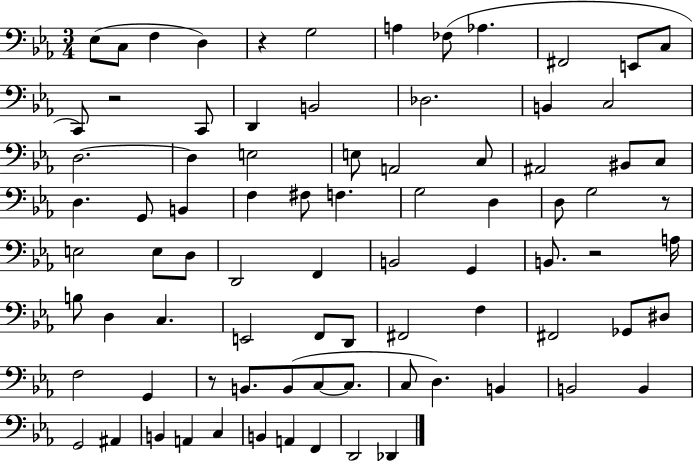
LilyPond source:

{
  \clef bass
  \numericTimeSignature
  \time 3/4
  \key ees \major
  ees8( c8 f4 d4) | r4 g2 | a4 fes8( aes4. | fis,2 e,8 c8 | \break c,8) r2 c,8 | d,4 b,2 | des2. | b,4 c2 | \break d2.~ | d4 e2 | e8 a,2 c8 | ais,2 bis,8 c8 | \break d4. g,8 b,4 | f4 fis8 f4. | g2 d4 | d8 g2 r8 | \break e2 e8 d8 | d,2 f,4 | b,2 g,4 | b,8. r2 a16 | \break b8 d4 c4. | e,2 f,8 d,8 | fis,2 f4 | fis,2 ges,8 dis8 | \break f2 g,4 | r8 b,8. b,8( c8~ c8. | c8 d4.) b,4 | b,2 b,4 | \break g,2 ais,4 | b,4 a,4 c4 | b,4 a,4 f,4 | d,2 des,4 | \break \bar "|."
}